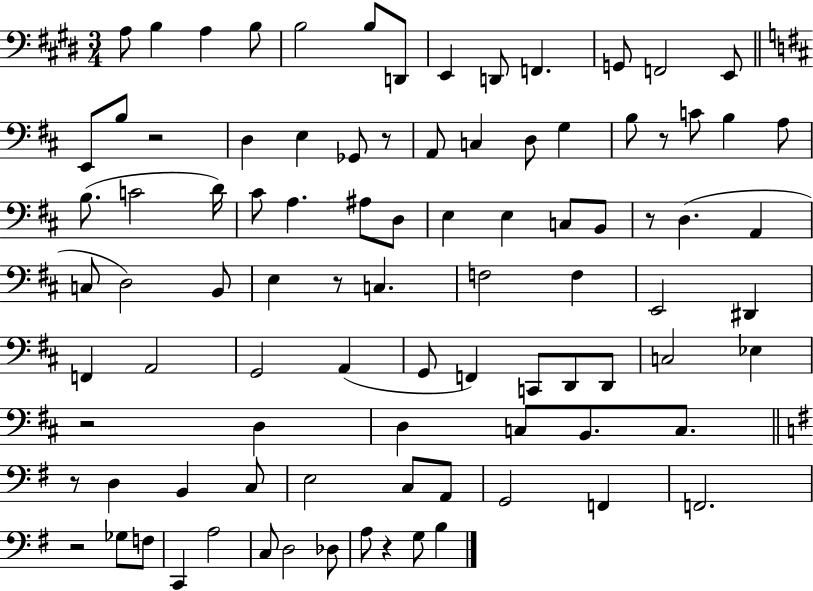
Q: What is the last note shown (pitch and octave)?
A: B3